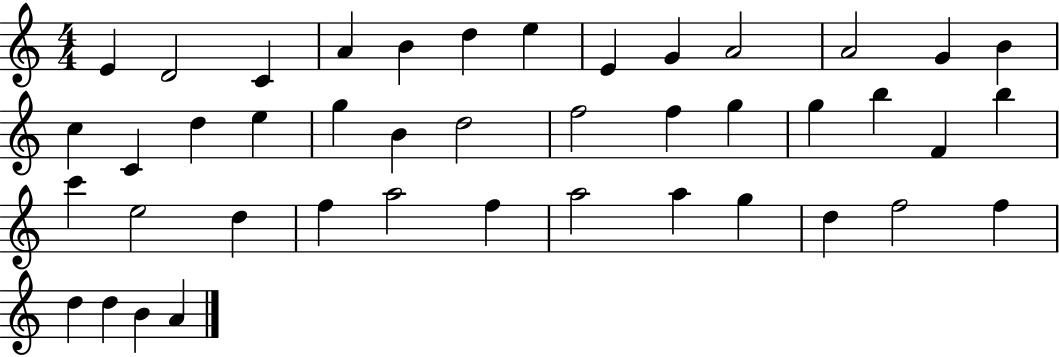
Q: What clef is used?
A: treble